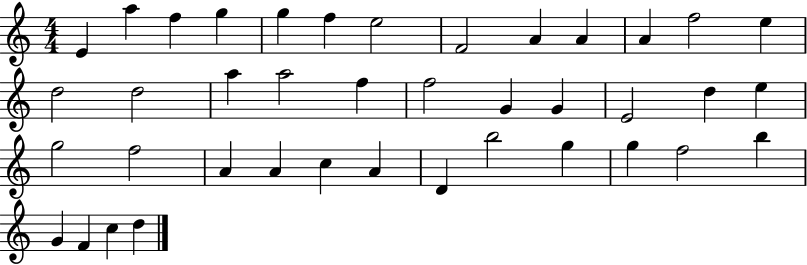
E4/q A5/q F5/q G5/q G5/q F5/q E5/h F4/h A4/q A4/q A4/q F5/h E5/q D5/h D5/h A5/q A5/h F5/q F5/h G4/q G4/q E4/h D5/q E5/q G5/h F5/h A4/q A4/q C5/q A4/q D4/q B5/h G5/q G5/q F5/h B5/q G4/q F4/q C5/q D5/q